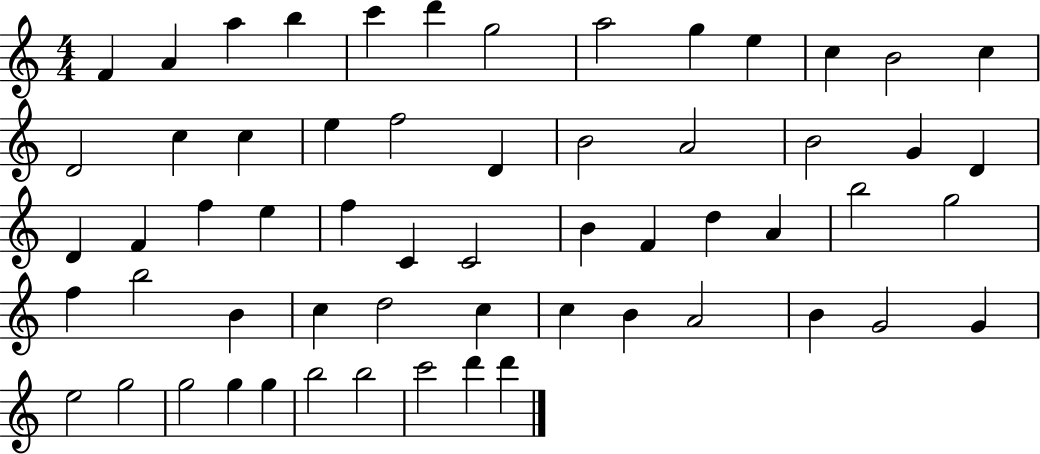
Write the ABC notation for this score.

X:1
T:
M:4/4
L:1/8
K:C
F2 A2 a2 b2 | c'2 d'2 g4 | a4 g2 e2 | c2 B4 c2 |
D4 c2 c2 | e2 f4 D2 | B4 A4 | B4 G2 D2 |
D2 F2 f2 e2 | f2 C2 C4 | B2 F2 d2 A2 | b4 g4 |
f2 b4 B2 | c2 d4 c2 | c2 B2 A4 | B2 G4 G2 |
e4 g4 | g4 g2 g2 | b4 b4 | c'4 d'2 d'2 |]